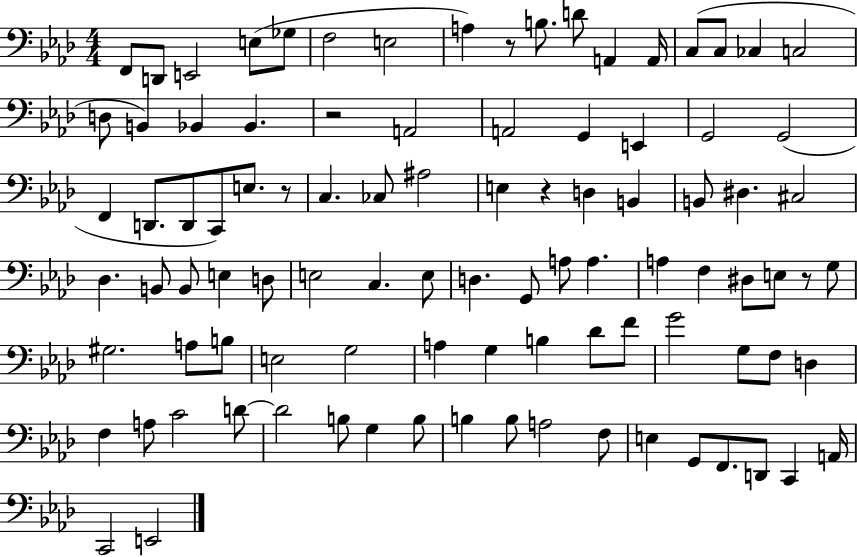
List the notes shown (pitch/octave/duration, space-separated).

F2/e D2/e E2/h E3/e Gb3/e F3/h E3/h A3/q R/e B3/e. D4/e A2/q A2/s C3/e C3/e Cb3/q C3/h D3/e B2/q Bb2/q Bb2/q. R/h A2/h A2/h G2/q E2/q G2/h G2/h F2/q D2/e. D2/e C2/e E3/e. R/e C3/q. Cb3/e A#3/h E3/q R/q D3/q B2/q B2/e D#3/q. C#3/h Db3/q. B2/e B2/e E3/q D3/e E3/h C3/q. E3/e D3/q. G2/e A3/e A3/q. A3/q F3/q D#3/e E3/e R/e G3/e G#3/h. A3/e B3/e E3/h G3/h A3/q G3/q B3/q Db4/e F4/e G4/h G3/e F3/e D3/q F3/q A3/e C4/h D4/e D4/h B3/e G3/q B3/e B3/q B3/e A3/h F3/e E3/q G2/e F2/e. D2/e C2/q A2/s C2/h E2/h